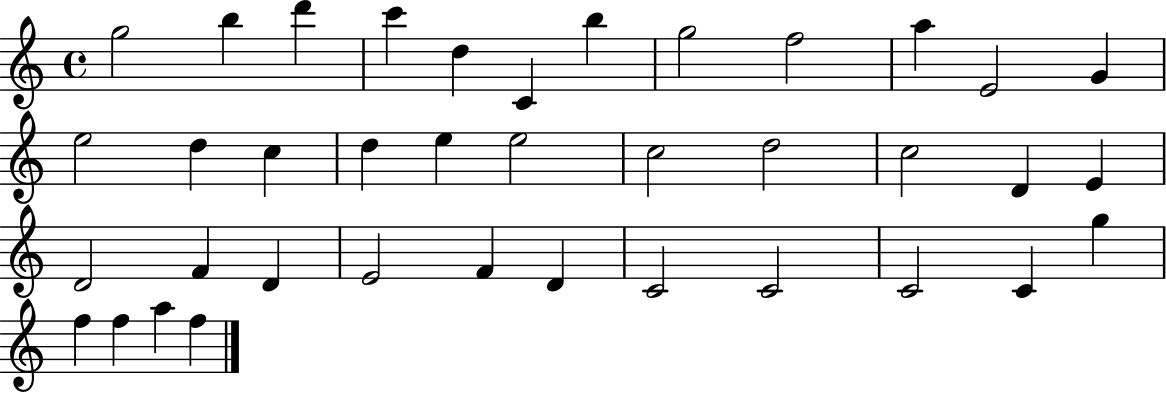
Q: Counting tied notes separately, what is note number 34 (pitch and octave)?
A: G5